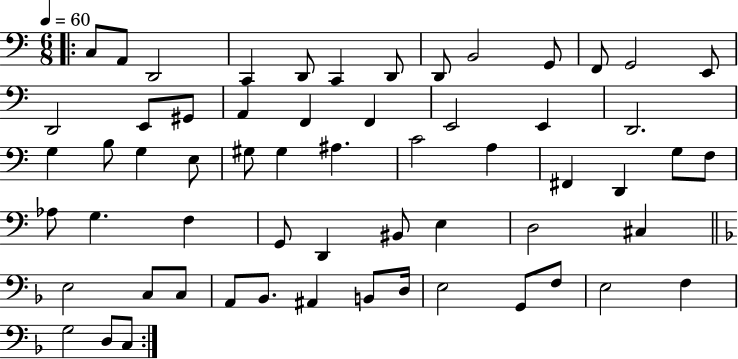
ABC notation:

X:1
T:
M:6/8
L:1/8
Q:1/4=60
K:C clef=bass
|: C, A,, D,,4 | C,,2 D,, C,,2 D,, | D,, B,,4 G,, | F,, G,,4 E,, |
D,,4 E,, ^G,, | A,,2 F,,2 F,,2 | E,,4 E,,2 | D,,6 |
G,2 B, G,2 E, | ^G, ^G,2 ^A,3 | C4 A,2 | ^F,,2 D,,2 G, =F, |
_A, G,3 F,2 | G,, D,,2 ^B,, E,2 | D,4 ^C,2 ||
K:F clef=bass
E,4 C, C, | A,, B,,3/2 ^A,,2 =B,, D,/2 | E,4 G,, F, | E,4 F,2 |
G,4 D, C, :|